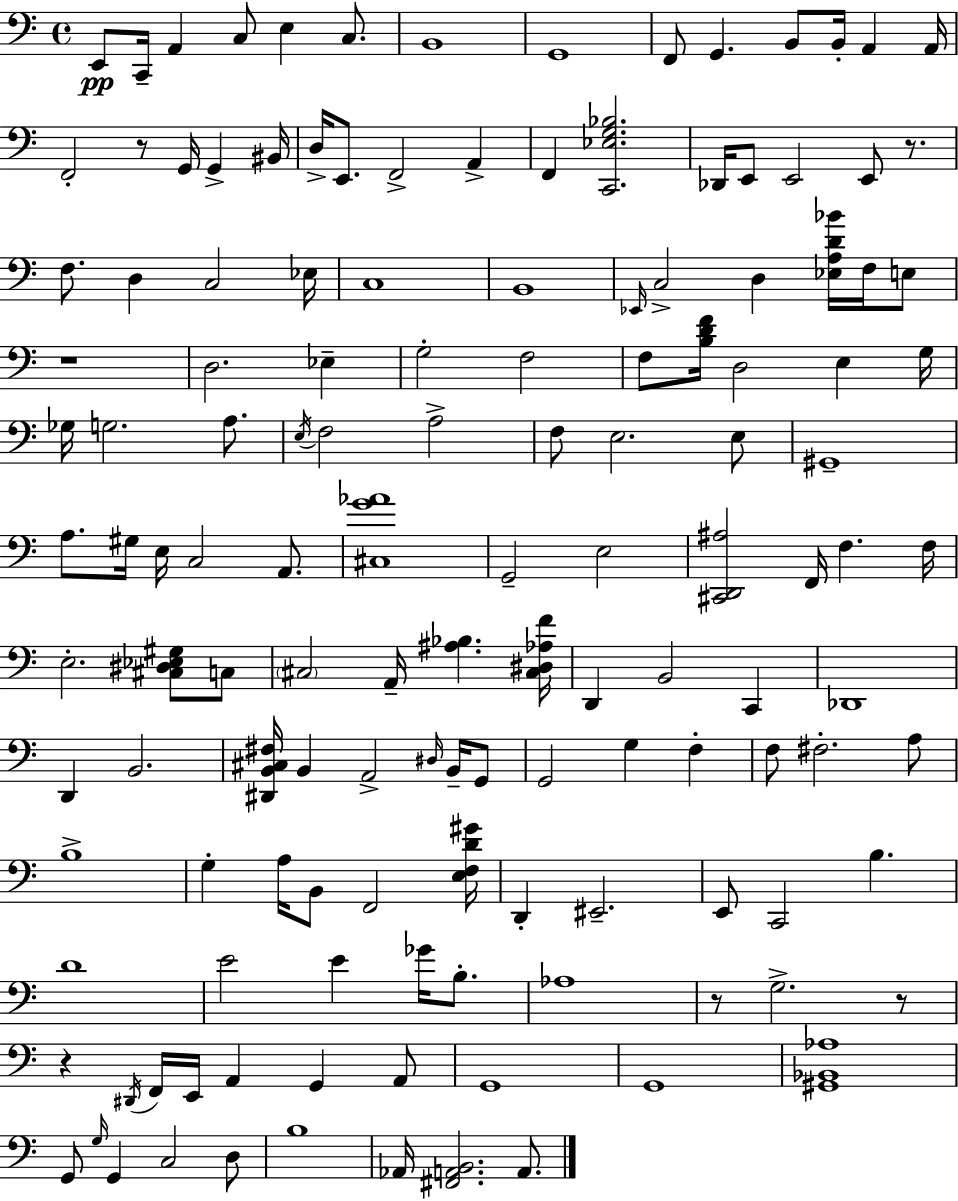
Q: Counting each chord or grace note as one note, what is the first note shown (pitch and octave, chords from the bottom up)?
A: E2